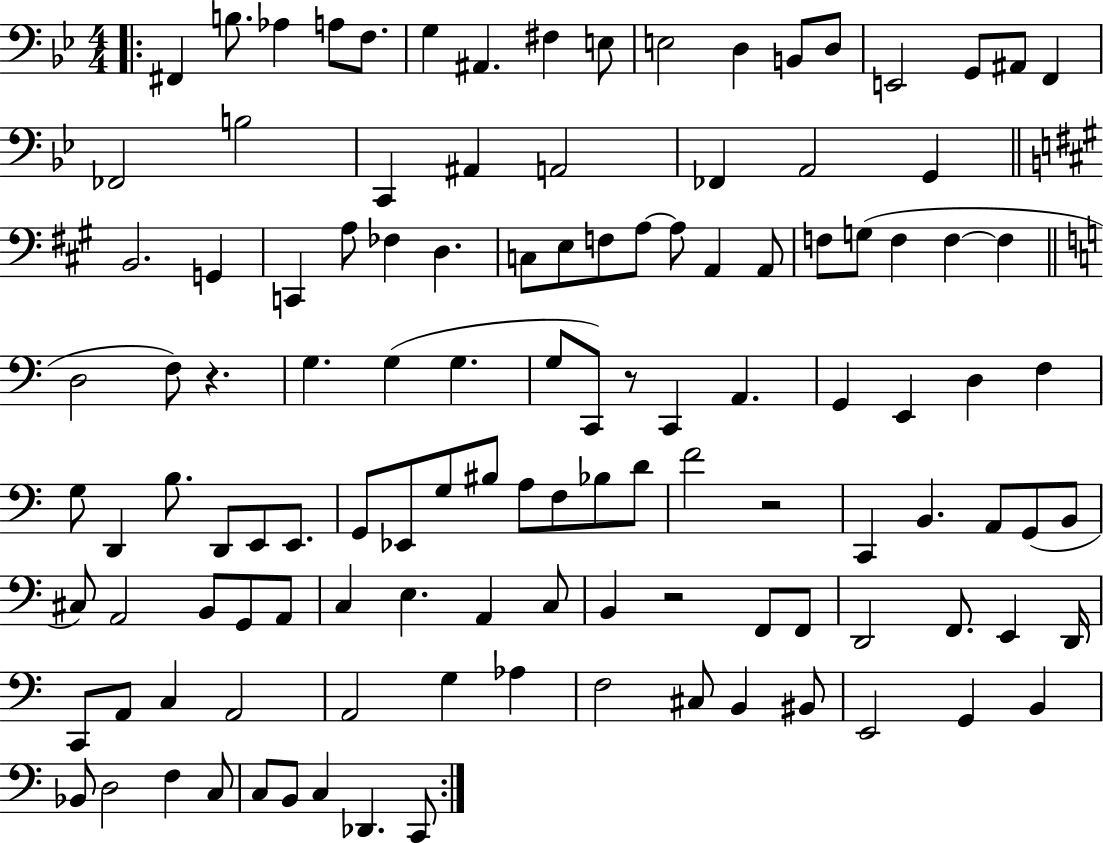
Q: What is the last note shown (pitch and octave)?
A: C2